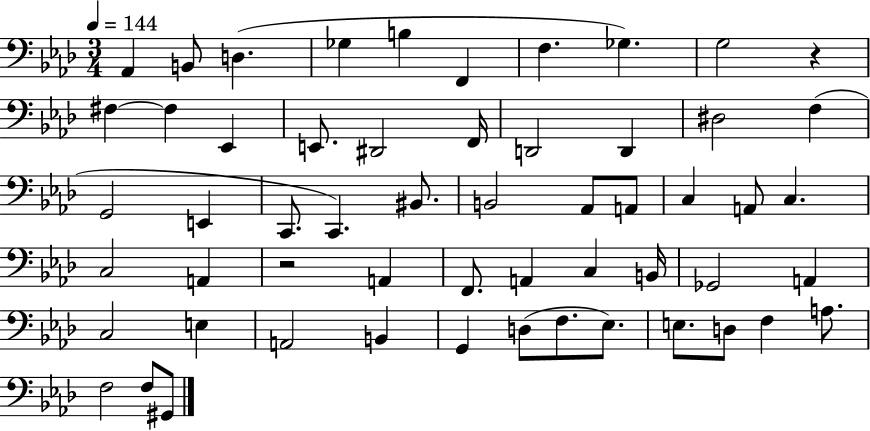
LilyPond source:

{
  \clef bass
  \numericTimeSignature
  \time 3/4
  \key aes \major
  \tempo 4 = 144
  aes,4 b,8 d4.( | ges4 b4 f,4 | f4. ges4.) | g2 r4 | \break fis4~ fis4 ees,4 | e,8. dis,2 f,16 | d,2 d,4 | dis2 f4( | \break g,2 e,4 | c,8. c,4.) bis,8. | b,2 aes,8 a,8 | c4 a,8 c4. | \break c2 a,4 | r2 a,4 | f,8. a,4 c4 b,16 | ges,2 a,4 | \break c2 e4 | a,2 b,4 | g,4 d8( f8. ees8.) | e8. d8 f4 a8. | \break f2 f8 gis,8 | \bar "|."
}